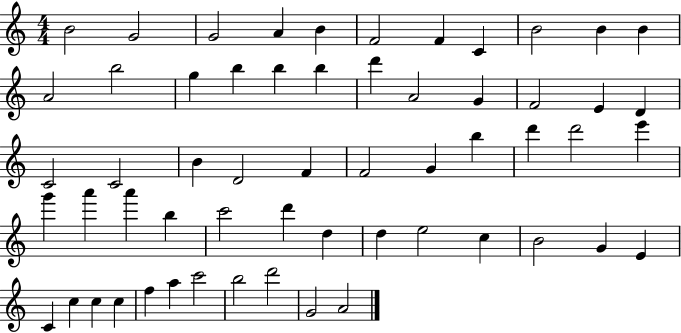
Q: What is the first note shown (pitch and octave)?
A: B4